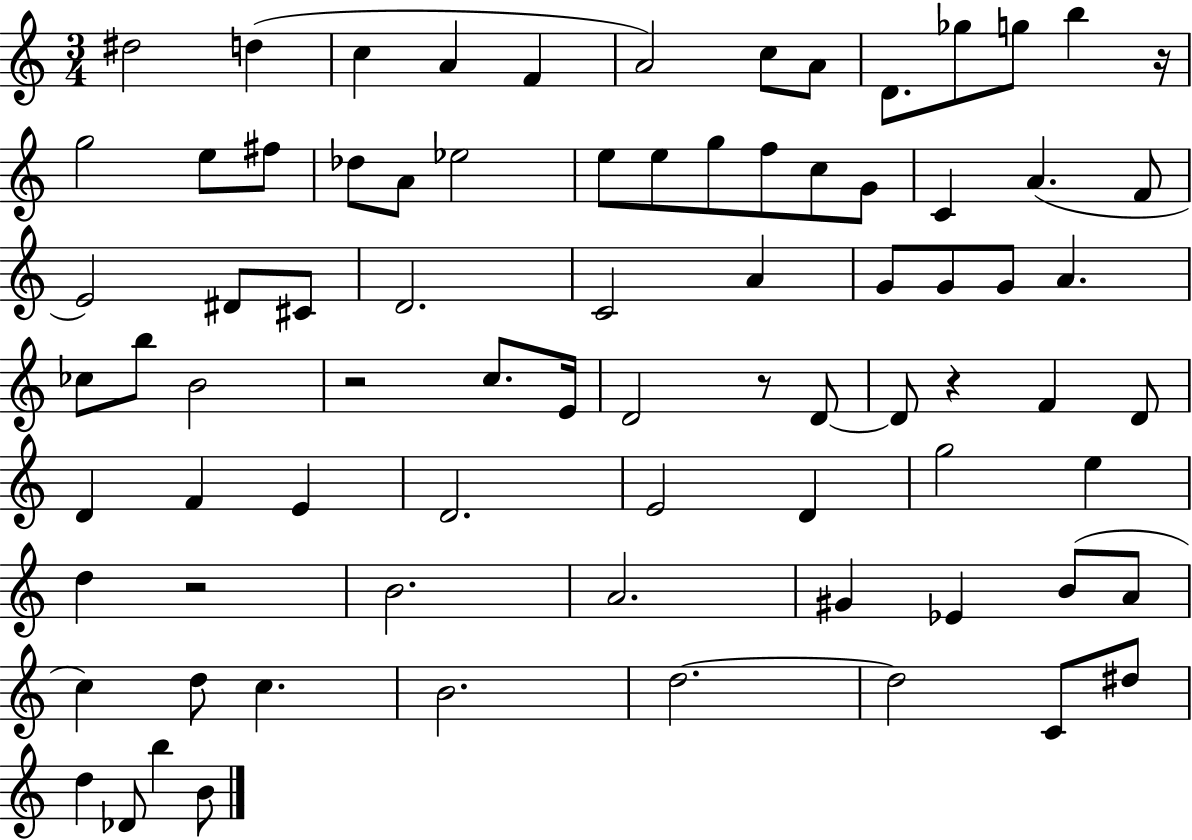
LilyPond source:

{
  \clef treble
  \numericTimeSignature
  \time 3/4
  \key c \major
  dis''2 d''4( | c''4 a'4 f'4 | a'2) c''8 a'8 | d'8. ges''8 g''8 b''4 r16 | \break g''2 e''8 fis''8 | des''8 a'8 ees''2 | e''8 e''8 g''8 f''8 c''8 g'8 | c'4 a'4.( f'8 | \break e'2) dis'8 cis'8 | d'2. | c'2 a'4 | g'8 g'8 g'8 a'4. | \break ces''8 b''8 b'2 | r2 c''8. e'16 | d'2 r8 d'8~ | d'8 r4 f'4 d'8 | \break d'4 f'4 e'4 | d'2. | e'2 d'4 | g''2 e''4 | \break d''4 r2 | b'2. | a'2. | gis'4 ees'4 b'8( a'8 | \break c''4) d''8 c''4. | b'2. | d''2.~ | d''2 c'8 dis''8 | \break d''4 des'8 b''4 b'8 | \bar "|."
}